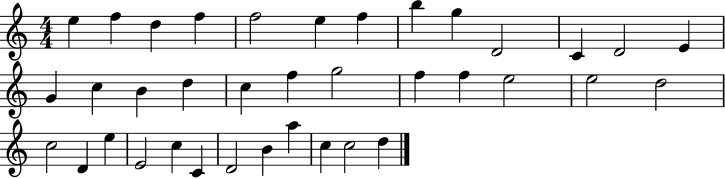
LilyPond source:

{
  \clef treble
  \numericTimeSignature
  \time 4/4
  \key c \major
  e''4 f''4 d''4 f''4 | f''2 e''4 f''4 | b''4 g''4 d'2 | c'4 d'2 e'4 | \break g'4 c''4 b'4 d''4 | c''4 f''4 g''2 | f''4 f''4 e''2 | e''2 d''2 | \break c''2 d'4 e''4 | e'2 c''4 c'4 | d'2 b'4 a''4 | c''4 c''2 d''4 | \break \bar "|."
}